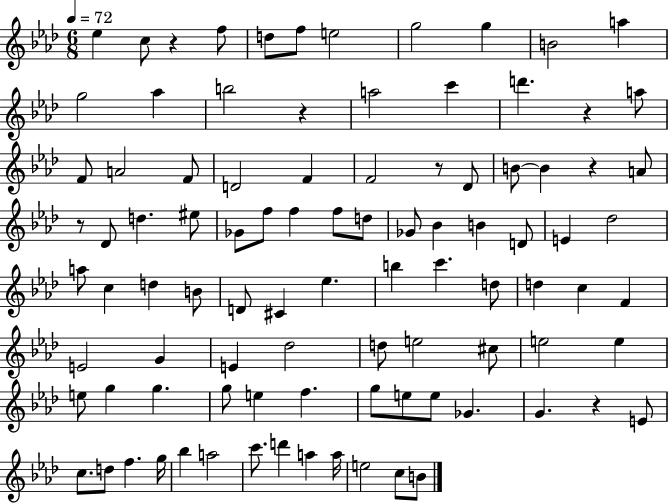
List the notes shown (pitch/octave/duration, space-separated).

Eb5/q C5/e R/q F5/e D5/e F5/e E5/h G5/h G5/q B4/h A5/q G5/h Ab5/q B5/h R/q A5/h C6/q D6/q. R/q A5/e F4/e A4/h F4/e D4/h F4/q F4/h R/e Db4/e B4/e B4/q R/q A4/e R/e Db4/e D5/q. E#5/e Gb4/e F5/e F5/q F5/e D5/e Gb4/e Bb4/q B4/q D4/e E4/q Db5/h A5/e C5/q D5/q B4/e D4/e C#4/q Eb5/q. B5/q C6/q. D5/e D5/q C5/q F4/q E4/h G4/q E4/q Db5/h D5/e E5/h C#5/e E5/h E5/q E5/e G5/q G5/q. G5/e E5/q F5/q. G5/e E5/e E5/e Gb4/q. G4/q. R/q E4/e C5/e. D5/e F5/q. G5/s Bb5/q A5/h C6/e. D6/q A5/q A5/s E5/h C5/e B4/e